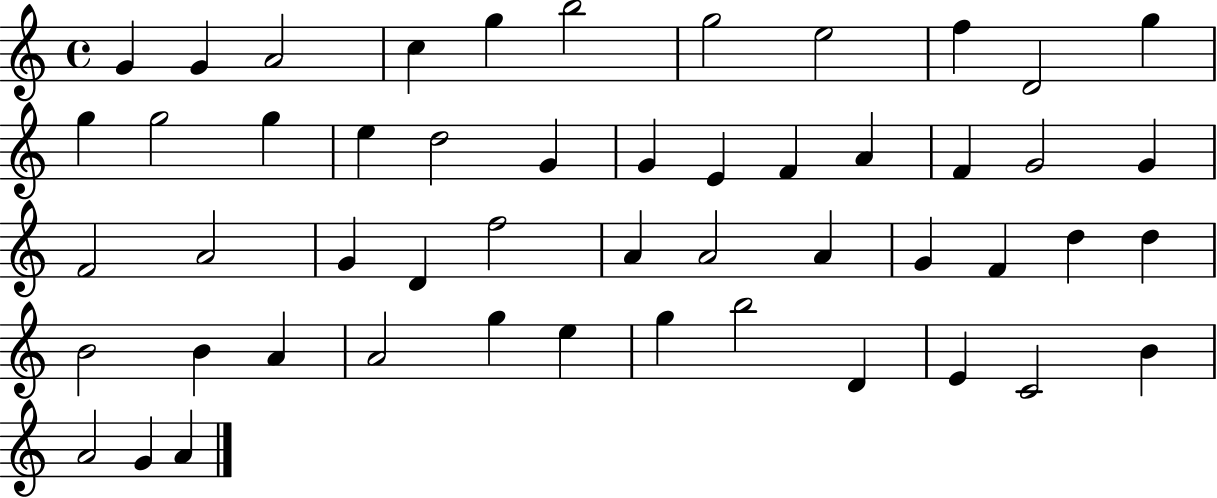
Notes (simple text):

G4/q G4/q A4/h C5/q G5/q B5/h G5/h E5/h F5/q D4/h G5/q G5/q G5/h G5/q E5/q D5/h G4/q G4/q E4/q F4/q A4/q F4/q G4/h G4/q F4/h A4/h G4/q D4/q F5/h A4/q A4/h A4/q G4/q F4/q D5/q D5/q B4/h B4/q A4/q A4/h G5/q E5/q G5/q B5/h D4/q E4/q C4/h B4/q A4/h G4/q A4/q